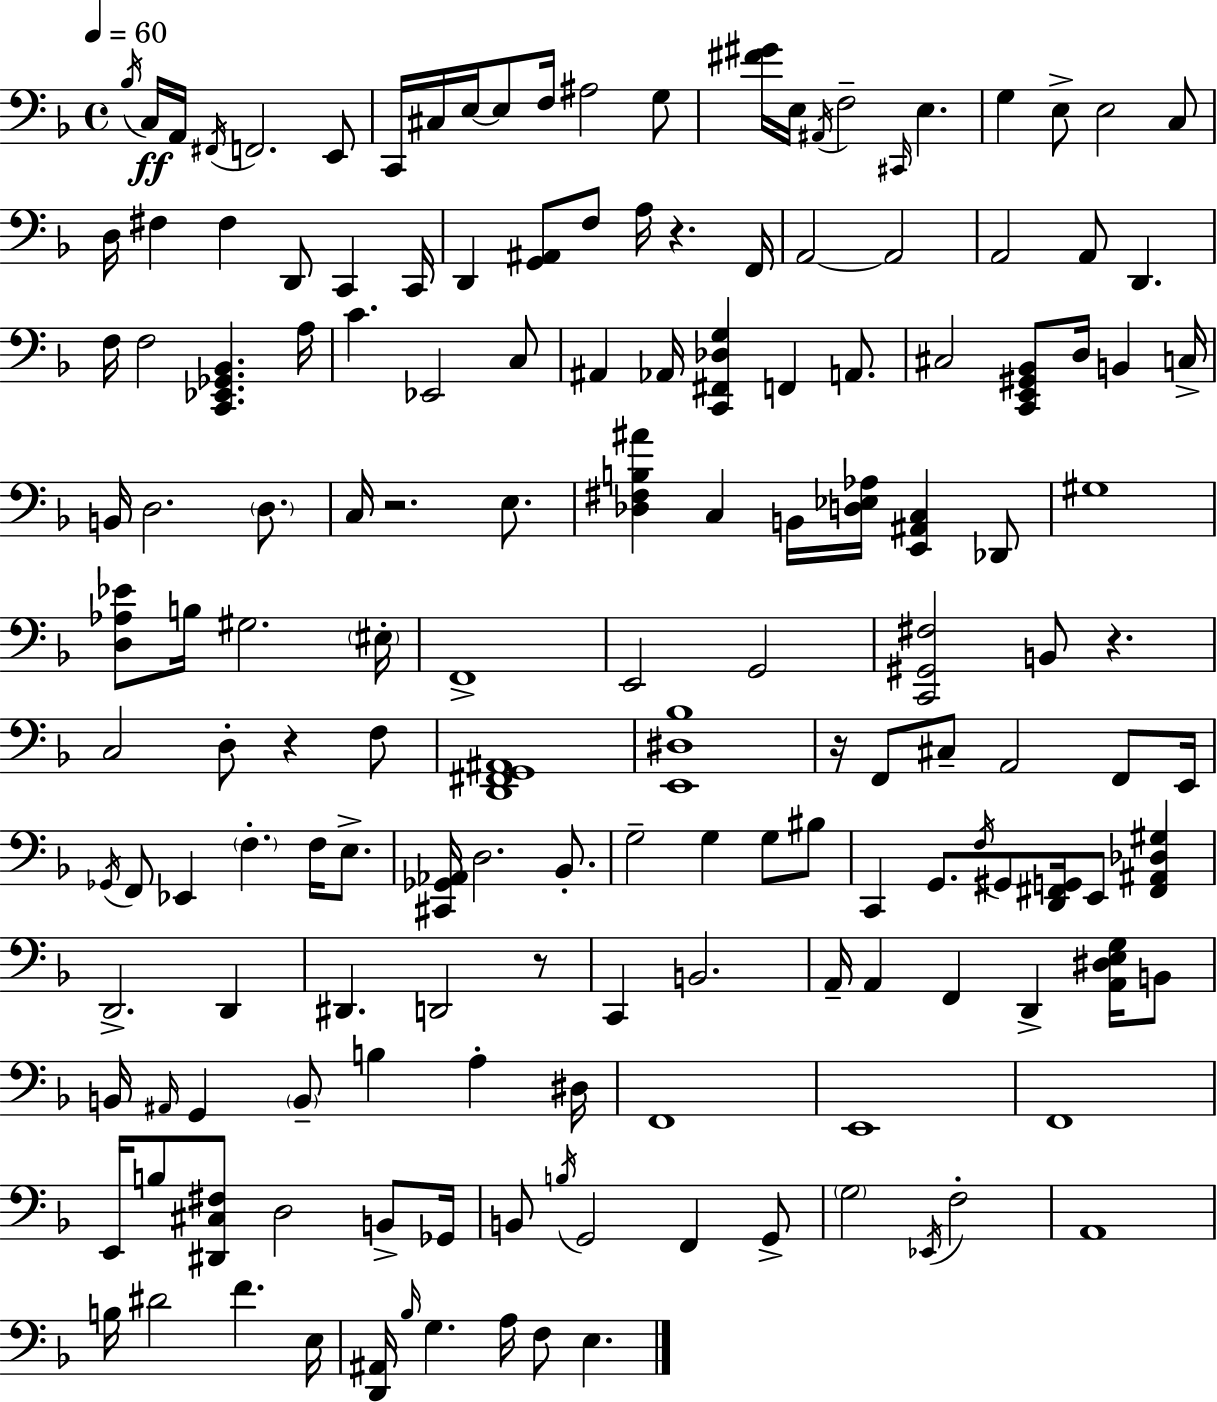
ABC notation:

X:1
T:
M:C
L:1/8
Q:1/4=60
K:Dm clef=bass
{/B,/2} !ff!C,/2 A,,/2 {/^F,,/2} =F,,6 E,, | C,,/2 ^C,/2 E,/2- E, F,/2 ^A,4 G, | [^F^G]/2 E,/2 {/^A,,/2} !tenuto!=F,4 {^C,,/2} E,3 | G,2 !accent!E, E,4 C, |
D,/2 ^F,2 ^F,2 D,, C,,2 C,,/2 | D,,2 [G,,^A,,] F, =A,/2 z3 F,,/2 | A,,4- A,,4 | A,,4 A,, D,,3 |
F,/2 F,4 [C,,_E,,_G,,B,,]3 A,/2 | C3 _E,,4 C, | ^A,,2 _A,,/2 [C,,^F,,_D,G,]2 =F,,2 =A,,3/2 | ^C,4 [=C,,E,,^G,,B,,] D,/2 =B,,2 !accent!=C,/2 |
=B,,/2 D,6 D,3/2 | C,/2 z6 E,3/2 | [_D,^F,=B,^A]2 C,2 =B,,/2 [=D,_E,_A,]/2 [=E,,^A,,C,]2 _D,, | ^G,8 |
[D,_A,_E] =B,/2 ^G,6 .^E,/2 | !accent!F,,8 | E,,4 G,,4 | [C,,^G,,^F,]4 =B,, z3 |
C,4 .D, z2 F, | [D,,^F,,G,,^A,,]8 | [E,,^D,B,]8 | z/2 F,, !tenuto!^C, A,,4 F,, E,,/2 |
{/_G,,/2} F,, _E,,2 .F,3 F,/2 !accent!=E,3/2 | [^C,,_G,,_A,,]/2 D,6 .B,,3/2 | !tenuto!G,4 G,2 G, ^B, | C,,2 G,,3/2 {/F,/2} ^G,, [D,,^F,,=G,,]/2 E,, [^F,,^A,,_D,^G,]2 |
!accent!D,,6 D,,2 | ^D,,3 =D,,4 z | C,,2 =B,,6 | !tenuto!A,,/2 A,,2 F,,2 !accent!D,,2 [A,,^D,E,G,]/2 =B,, |
=B,,/2 {^A,,/2} G,,2 !tenuto!=B,, =B,2 .=A,2 ^D,/2 | F,,8 | E,,8 | F,,8 |
E,,/2 =B, [^D,,^C,^F,] =D,4 !accent!=B,, _G,,/2 | =B,, {/=B,/2} G,,4 F,,2 !accent!G,, | G,4 {/_E,,/2} .F,4 | A,,8 |
=B,/2 ^D4 F3 E,/2 | [D,,^A,,]/2 {B,/2} G,3 =A,/2 F, E,3 |]